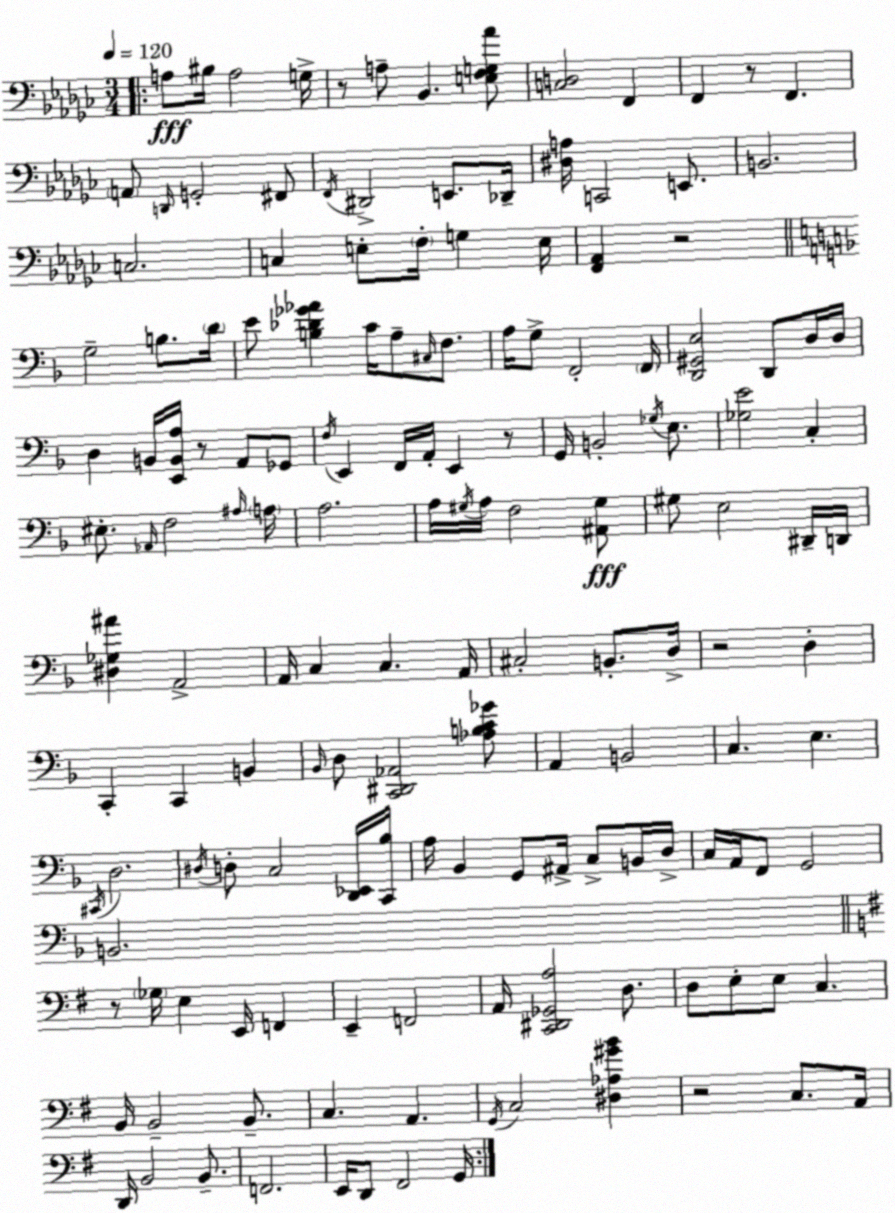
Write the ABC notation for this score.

X:1
T:
M:3/4
L:1/8
Q:1/4=120
K:Ebm clef=bass
|: !fff!=A, ^B,/2 =A,4 !accent!=G,/2 | z !tenuto!=A, B,,3 [=E,F,=G,_A] | [=C,=D,]4 F,,2 | F,,2 z F,,3 |
=A,, {=D,,/2} .=G,,4 ^F,, | {/F,,/2} !accent!^D,,4 =E,,3/2 !tenuto!_D,,/2 | [^D,=A,]/2 =C,,4 =E,,3/2 | =B,,6 |
=C,6 | =C,2 .=E, .F,/2 =G,2 =E,/2 | [F,,A,,]2 z4 ||
K:Dm clef=bass
!tenuto!G,4 =B,3/2 D/2 | E [=B,_D_G_A]2 C/2 !tenuto!=A, {^C,/2} F,3/2 | A,/2 !accent!G, .F,,4 F,,/2 | [D,,^G,,E,]4 D,, D,/2 D,/2 |
D,2 =B,,/2 [E,,=B,,A,]/2 z A,, _G,, | {/F,/2} E,,2 F,,/2 .A,,/2 E,,2 z | G,,/2 .=B,,4 {/_G,/2} E,3/2 | [_G,E]4 .C,2 |
.^E,3/2 {_A,,/2} F,4 {^A,/2} =A,/2 | A,6 | A,/2 {/^G,/2} A,/2 F,4 !fff![^A,,^G,] | ^G, E,4 !tenuto!^D,,/2 =D,,/2 |
[^D,_G,^A]2 !accent!=A,,4 | A,,/2 C,2 C,3 A,,/2 | .^C,4 .=B,,3/2 !accent!D,/2 | z4 .D,2 |
.C,,2 C,,2 =B,,2 | {B,,/2} D, [C,,^D,,_A,,]4 [_A,=B,C_G] | A,,2 =B,,4 | C,3 E,3 |
{/^C,,/2} D,6 | {/^D,/2} .=D, C,4 [=D,,_E,,]/2 [C,,B,]/2 | A,/2 B,,2 G,, !accent!^A,,/2 !accent!C, =B,,/2 !accent!D,/2 | C,/2 A,,/2 F,, G,,4 |
=B,,6 ||
K:G clef=bass
z _G,/2 E,2 E,,/2 =F,,2 | !tenuto!E,,2 =F,,4 | A,,/2 [C,,^D,,_G,,A,]4 =D,3/2 | D, .E, E, C,3 |
B,,/2 !tenuto!B,,4 !tenuto!B,,3/2 | C,3 A,,3 | {/G,,/2} C,4 [^D,_A,^GB]2 | z4 C,3/2 A,,/2 |
D,,/2 B,,4 !tenuto!B,,3/2 | =F,,6 | E,,/2 D,, F,,4 G,,/2 :|